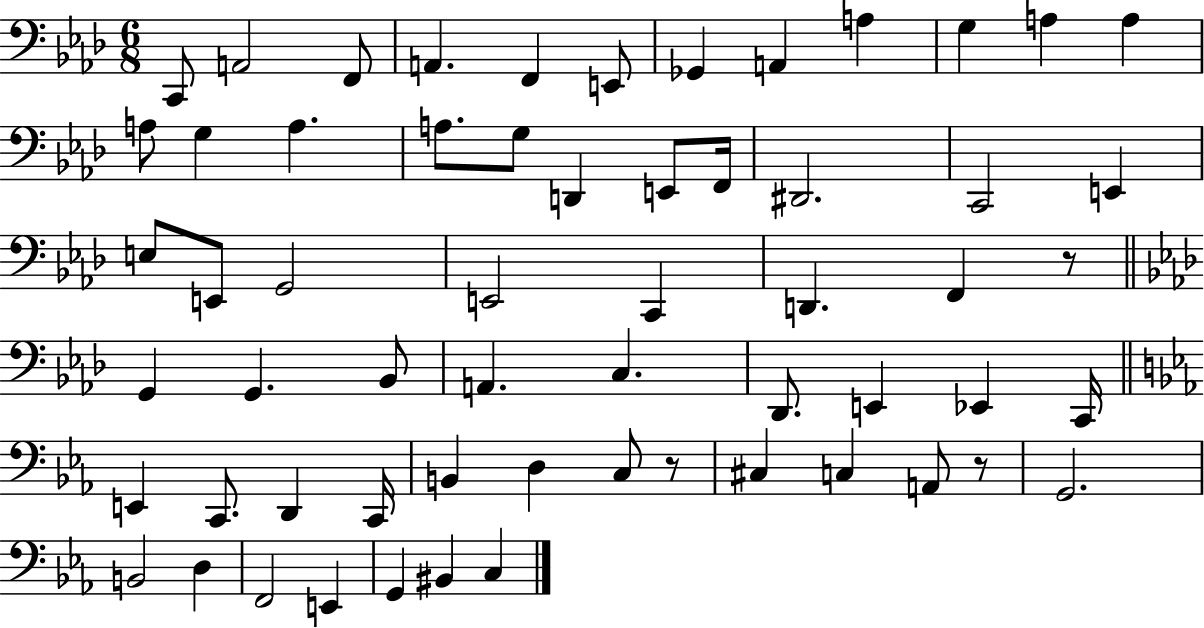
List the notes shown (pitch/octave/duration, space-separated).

C2/e A2/h F2/e A2/q. F2/q E2/e Gb2/q A2/q A3/q G3/q A3/q A3/q A3/e G3/q A3/q. A3/e. G3/e D2/q E2/e F2/s D#2/h. C2/h E2/q E3/e E2/e G2/h E2/h C2/q D2/q. F2/q R/e G2/q G2/q. Bb2/e A2/q. C3/q. Db2/e. E2/q Eb2/q C2/s E2/q C2/e. D2/q C2/s B2/q D3/q C3/e R/e C#3/q C3/q A2/e R/e G2/h. B2/h D3/q F2/h E2/q G2/q B#2/q C3/q